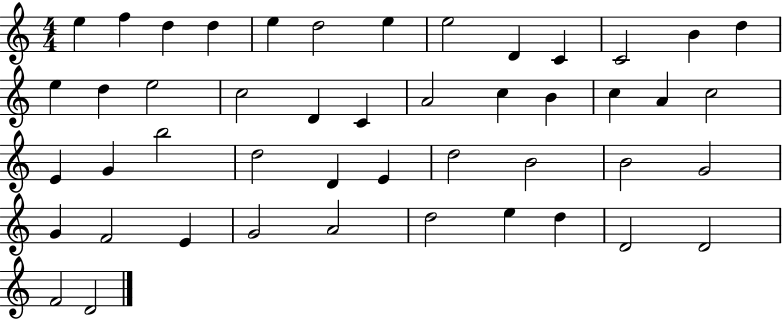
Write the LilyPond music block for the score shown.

{
  \clef treble
  \numericTimeSignature
  \time 4/4
  \key c \major
  e''4 f''4 d''4 d''4 | e''4 d''2 e''4 | e''2 d'4 c'4 | c'2 b'4 d''4 | \break e''4 d''4 e''2 | c''2 d'4 c'4 | a'2 c''4 b'4 | c''4 a'4 c''2 | \break e'4 g'4 b''2 | d''2 d'4 e'4 | d''2 b'2 | b'2 g'2 | \break g'4 f'2 e'4 | g'2 a'2 | d''2 e''4 d''4 | d'2 d'2 | \break f'2 d'2 | \bar "|."
}